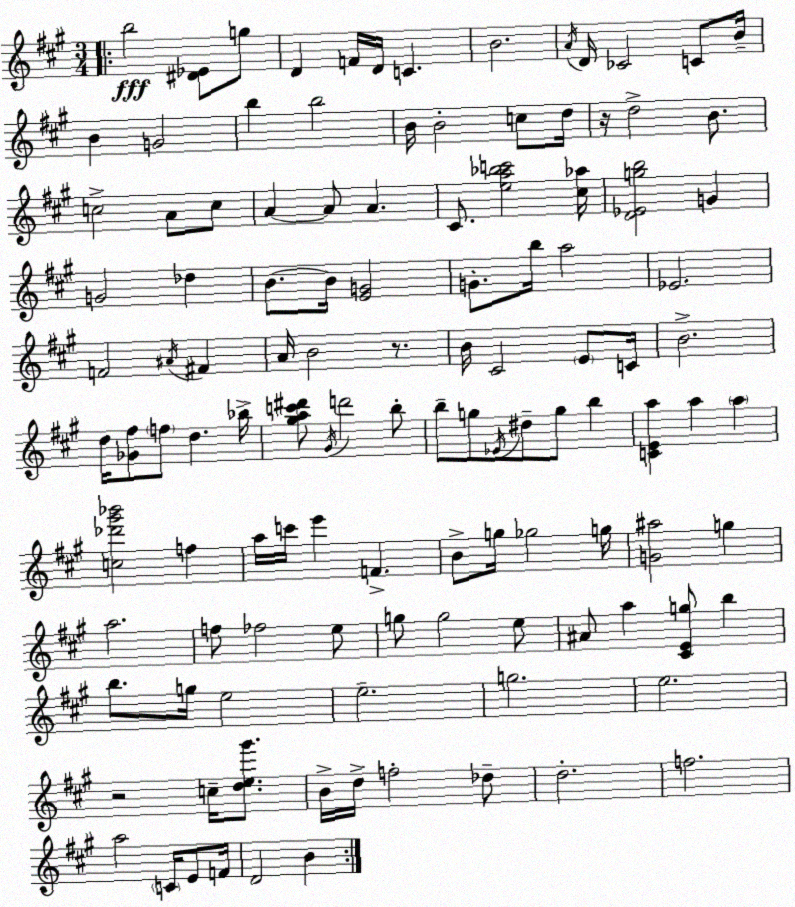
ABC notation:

X:1
T:
M:3/4
L:1/8
K:A
|: !fff!b4 [^D_E] =g | D2 =F/2 D/2 =C3 | B6 | {/A/2} D/2 _C4 =C !tenuto!B/2 |
B2 =G4 | b2 b4 | B/2 .B4 =c d/2 | z/2 !accent!d4 B3/2 |
!accent!=c4 A =c | A2- A A3 | C3/2 [ea_b=c']4 [^c_a]/2 | [D_E=gb]4 =G2 |
=G4 _d2 | B3/2- B/2 [E=G]4 | .=G3/2 b/2 a4 | _E6 |
=F4 {/^A/2} ^F2 | A/2 B4 z3/2 | B/2 C4 E =C/2 | !accent!B6 |
d/2 [_Gf] =f d3 !accent!_b/2 | [ga=c'^d'] {/G/2} =d'4 .b | !tenuto!b =g {/_E/2} !tenuto!^d =g b2 | [=CEa]2 a2 a2 |
[=c_d'g'_b']4 =f2 | a/2 =c'/2 e'2 !accent!=F3 | !accent!B =g/2 _g4 =g/2 | [=G^a]4 =g2 |
a6 | =f _f4 e | =g =g4 e | ^A =a2 [CE=g] b2 |
b3/2 =g/2 e4 | !tenuto!e6 | =g6 | e6 |
z4 !tenuto!=c/2 [deg']3/2 | !accent!B/2 !accent!d/2 .=f4 !tenuto!_d | .d6 | =f6 |
a4 =C/2 E =F/2 | D4 B2 :|